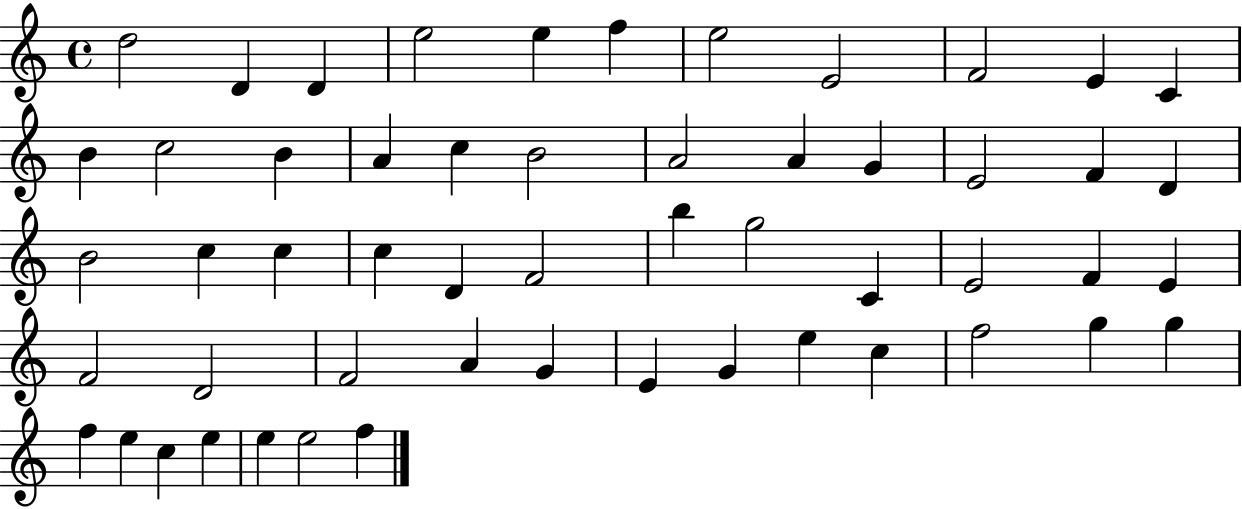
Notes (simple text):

D5/h D4/q D4/q E5/h E5/q F5/q E5/h E4/h F4/h E4/q C4/q B4/q C5/h B4/q A4/q C5/q B4/h A4/h A4/q G4/q E4/h F4/q D4/q B4/h C5/q C5/q C5/q D4/q F4/h B5/q G5/h C4/q E4/h F4/q E4/q F4/h D4/h F4/h A4/q G4/q E4/q G4/q E5/q C5/q F5/h G5/q G5/q F5/q E5/q C5/q E5/q E5/q E5/h F5/q